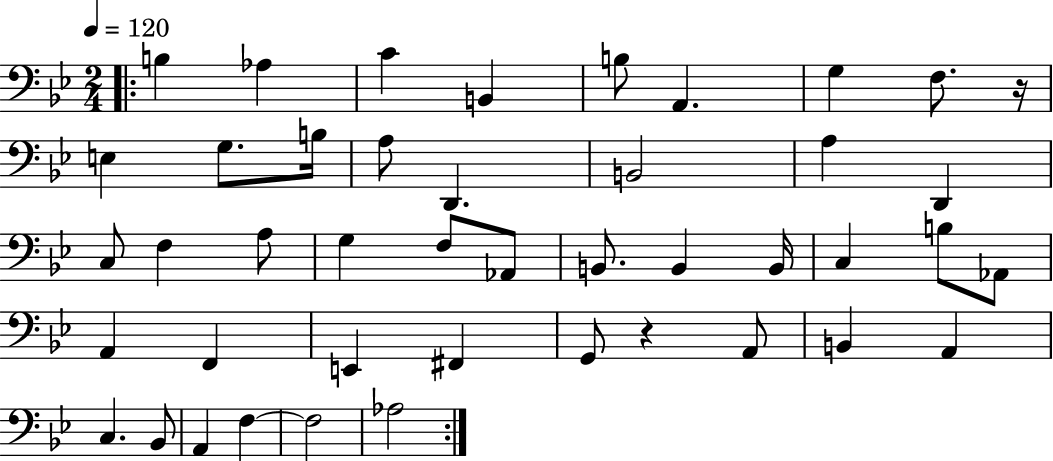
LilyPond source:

{
  \clef bass
  \numericTimeSignature
  \time 2/4
  \key bes \major
  \tempo 4 = 120
  \repeat volta 2 { \bar ".|:" b4 aes4 | c'4 b,4 | b8 a,4. | g4 f8. r16 | \break e4 g8. b16 | a8 d,4. | b,2 | a4 d,4 | \break c8 f4 a8 | g4 f8 aes,8 | b,8. b,4 b,16 | c4 b8 aes,8 | \break a,4 f,4 | e,4 fis,4 | g,8 r4 a,8 | b,4 a,4 | \break c4. bes,8 | a,4 f4~ | f2 | aes2 | \break }
}